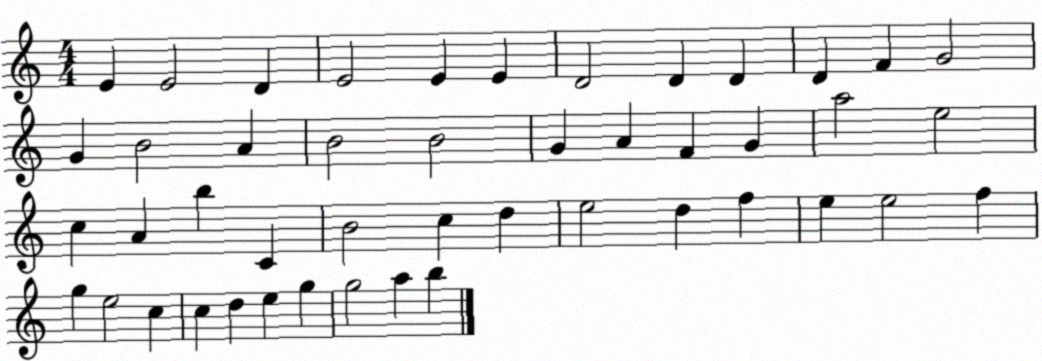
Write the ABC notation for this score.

X:1
T:
M:4/4
L:1/8
K:C
E2 E4 D2 | E4 E2 E2 | D4 D2 D2 | D2 F2 G4 |
G2 B4 A2 | B4 B4 | G2 A2 F2 G2 | a4 e4 |
c2 A2 b2 C2 | B4 c2 d2 | e4 d2 f2 | e2 e4 f2 |
g2 e4 c2 | c2 d2 e2 g2 | g4 a2 b2 |]